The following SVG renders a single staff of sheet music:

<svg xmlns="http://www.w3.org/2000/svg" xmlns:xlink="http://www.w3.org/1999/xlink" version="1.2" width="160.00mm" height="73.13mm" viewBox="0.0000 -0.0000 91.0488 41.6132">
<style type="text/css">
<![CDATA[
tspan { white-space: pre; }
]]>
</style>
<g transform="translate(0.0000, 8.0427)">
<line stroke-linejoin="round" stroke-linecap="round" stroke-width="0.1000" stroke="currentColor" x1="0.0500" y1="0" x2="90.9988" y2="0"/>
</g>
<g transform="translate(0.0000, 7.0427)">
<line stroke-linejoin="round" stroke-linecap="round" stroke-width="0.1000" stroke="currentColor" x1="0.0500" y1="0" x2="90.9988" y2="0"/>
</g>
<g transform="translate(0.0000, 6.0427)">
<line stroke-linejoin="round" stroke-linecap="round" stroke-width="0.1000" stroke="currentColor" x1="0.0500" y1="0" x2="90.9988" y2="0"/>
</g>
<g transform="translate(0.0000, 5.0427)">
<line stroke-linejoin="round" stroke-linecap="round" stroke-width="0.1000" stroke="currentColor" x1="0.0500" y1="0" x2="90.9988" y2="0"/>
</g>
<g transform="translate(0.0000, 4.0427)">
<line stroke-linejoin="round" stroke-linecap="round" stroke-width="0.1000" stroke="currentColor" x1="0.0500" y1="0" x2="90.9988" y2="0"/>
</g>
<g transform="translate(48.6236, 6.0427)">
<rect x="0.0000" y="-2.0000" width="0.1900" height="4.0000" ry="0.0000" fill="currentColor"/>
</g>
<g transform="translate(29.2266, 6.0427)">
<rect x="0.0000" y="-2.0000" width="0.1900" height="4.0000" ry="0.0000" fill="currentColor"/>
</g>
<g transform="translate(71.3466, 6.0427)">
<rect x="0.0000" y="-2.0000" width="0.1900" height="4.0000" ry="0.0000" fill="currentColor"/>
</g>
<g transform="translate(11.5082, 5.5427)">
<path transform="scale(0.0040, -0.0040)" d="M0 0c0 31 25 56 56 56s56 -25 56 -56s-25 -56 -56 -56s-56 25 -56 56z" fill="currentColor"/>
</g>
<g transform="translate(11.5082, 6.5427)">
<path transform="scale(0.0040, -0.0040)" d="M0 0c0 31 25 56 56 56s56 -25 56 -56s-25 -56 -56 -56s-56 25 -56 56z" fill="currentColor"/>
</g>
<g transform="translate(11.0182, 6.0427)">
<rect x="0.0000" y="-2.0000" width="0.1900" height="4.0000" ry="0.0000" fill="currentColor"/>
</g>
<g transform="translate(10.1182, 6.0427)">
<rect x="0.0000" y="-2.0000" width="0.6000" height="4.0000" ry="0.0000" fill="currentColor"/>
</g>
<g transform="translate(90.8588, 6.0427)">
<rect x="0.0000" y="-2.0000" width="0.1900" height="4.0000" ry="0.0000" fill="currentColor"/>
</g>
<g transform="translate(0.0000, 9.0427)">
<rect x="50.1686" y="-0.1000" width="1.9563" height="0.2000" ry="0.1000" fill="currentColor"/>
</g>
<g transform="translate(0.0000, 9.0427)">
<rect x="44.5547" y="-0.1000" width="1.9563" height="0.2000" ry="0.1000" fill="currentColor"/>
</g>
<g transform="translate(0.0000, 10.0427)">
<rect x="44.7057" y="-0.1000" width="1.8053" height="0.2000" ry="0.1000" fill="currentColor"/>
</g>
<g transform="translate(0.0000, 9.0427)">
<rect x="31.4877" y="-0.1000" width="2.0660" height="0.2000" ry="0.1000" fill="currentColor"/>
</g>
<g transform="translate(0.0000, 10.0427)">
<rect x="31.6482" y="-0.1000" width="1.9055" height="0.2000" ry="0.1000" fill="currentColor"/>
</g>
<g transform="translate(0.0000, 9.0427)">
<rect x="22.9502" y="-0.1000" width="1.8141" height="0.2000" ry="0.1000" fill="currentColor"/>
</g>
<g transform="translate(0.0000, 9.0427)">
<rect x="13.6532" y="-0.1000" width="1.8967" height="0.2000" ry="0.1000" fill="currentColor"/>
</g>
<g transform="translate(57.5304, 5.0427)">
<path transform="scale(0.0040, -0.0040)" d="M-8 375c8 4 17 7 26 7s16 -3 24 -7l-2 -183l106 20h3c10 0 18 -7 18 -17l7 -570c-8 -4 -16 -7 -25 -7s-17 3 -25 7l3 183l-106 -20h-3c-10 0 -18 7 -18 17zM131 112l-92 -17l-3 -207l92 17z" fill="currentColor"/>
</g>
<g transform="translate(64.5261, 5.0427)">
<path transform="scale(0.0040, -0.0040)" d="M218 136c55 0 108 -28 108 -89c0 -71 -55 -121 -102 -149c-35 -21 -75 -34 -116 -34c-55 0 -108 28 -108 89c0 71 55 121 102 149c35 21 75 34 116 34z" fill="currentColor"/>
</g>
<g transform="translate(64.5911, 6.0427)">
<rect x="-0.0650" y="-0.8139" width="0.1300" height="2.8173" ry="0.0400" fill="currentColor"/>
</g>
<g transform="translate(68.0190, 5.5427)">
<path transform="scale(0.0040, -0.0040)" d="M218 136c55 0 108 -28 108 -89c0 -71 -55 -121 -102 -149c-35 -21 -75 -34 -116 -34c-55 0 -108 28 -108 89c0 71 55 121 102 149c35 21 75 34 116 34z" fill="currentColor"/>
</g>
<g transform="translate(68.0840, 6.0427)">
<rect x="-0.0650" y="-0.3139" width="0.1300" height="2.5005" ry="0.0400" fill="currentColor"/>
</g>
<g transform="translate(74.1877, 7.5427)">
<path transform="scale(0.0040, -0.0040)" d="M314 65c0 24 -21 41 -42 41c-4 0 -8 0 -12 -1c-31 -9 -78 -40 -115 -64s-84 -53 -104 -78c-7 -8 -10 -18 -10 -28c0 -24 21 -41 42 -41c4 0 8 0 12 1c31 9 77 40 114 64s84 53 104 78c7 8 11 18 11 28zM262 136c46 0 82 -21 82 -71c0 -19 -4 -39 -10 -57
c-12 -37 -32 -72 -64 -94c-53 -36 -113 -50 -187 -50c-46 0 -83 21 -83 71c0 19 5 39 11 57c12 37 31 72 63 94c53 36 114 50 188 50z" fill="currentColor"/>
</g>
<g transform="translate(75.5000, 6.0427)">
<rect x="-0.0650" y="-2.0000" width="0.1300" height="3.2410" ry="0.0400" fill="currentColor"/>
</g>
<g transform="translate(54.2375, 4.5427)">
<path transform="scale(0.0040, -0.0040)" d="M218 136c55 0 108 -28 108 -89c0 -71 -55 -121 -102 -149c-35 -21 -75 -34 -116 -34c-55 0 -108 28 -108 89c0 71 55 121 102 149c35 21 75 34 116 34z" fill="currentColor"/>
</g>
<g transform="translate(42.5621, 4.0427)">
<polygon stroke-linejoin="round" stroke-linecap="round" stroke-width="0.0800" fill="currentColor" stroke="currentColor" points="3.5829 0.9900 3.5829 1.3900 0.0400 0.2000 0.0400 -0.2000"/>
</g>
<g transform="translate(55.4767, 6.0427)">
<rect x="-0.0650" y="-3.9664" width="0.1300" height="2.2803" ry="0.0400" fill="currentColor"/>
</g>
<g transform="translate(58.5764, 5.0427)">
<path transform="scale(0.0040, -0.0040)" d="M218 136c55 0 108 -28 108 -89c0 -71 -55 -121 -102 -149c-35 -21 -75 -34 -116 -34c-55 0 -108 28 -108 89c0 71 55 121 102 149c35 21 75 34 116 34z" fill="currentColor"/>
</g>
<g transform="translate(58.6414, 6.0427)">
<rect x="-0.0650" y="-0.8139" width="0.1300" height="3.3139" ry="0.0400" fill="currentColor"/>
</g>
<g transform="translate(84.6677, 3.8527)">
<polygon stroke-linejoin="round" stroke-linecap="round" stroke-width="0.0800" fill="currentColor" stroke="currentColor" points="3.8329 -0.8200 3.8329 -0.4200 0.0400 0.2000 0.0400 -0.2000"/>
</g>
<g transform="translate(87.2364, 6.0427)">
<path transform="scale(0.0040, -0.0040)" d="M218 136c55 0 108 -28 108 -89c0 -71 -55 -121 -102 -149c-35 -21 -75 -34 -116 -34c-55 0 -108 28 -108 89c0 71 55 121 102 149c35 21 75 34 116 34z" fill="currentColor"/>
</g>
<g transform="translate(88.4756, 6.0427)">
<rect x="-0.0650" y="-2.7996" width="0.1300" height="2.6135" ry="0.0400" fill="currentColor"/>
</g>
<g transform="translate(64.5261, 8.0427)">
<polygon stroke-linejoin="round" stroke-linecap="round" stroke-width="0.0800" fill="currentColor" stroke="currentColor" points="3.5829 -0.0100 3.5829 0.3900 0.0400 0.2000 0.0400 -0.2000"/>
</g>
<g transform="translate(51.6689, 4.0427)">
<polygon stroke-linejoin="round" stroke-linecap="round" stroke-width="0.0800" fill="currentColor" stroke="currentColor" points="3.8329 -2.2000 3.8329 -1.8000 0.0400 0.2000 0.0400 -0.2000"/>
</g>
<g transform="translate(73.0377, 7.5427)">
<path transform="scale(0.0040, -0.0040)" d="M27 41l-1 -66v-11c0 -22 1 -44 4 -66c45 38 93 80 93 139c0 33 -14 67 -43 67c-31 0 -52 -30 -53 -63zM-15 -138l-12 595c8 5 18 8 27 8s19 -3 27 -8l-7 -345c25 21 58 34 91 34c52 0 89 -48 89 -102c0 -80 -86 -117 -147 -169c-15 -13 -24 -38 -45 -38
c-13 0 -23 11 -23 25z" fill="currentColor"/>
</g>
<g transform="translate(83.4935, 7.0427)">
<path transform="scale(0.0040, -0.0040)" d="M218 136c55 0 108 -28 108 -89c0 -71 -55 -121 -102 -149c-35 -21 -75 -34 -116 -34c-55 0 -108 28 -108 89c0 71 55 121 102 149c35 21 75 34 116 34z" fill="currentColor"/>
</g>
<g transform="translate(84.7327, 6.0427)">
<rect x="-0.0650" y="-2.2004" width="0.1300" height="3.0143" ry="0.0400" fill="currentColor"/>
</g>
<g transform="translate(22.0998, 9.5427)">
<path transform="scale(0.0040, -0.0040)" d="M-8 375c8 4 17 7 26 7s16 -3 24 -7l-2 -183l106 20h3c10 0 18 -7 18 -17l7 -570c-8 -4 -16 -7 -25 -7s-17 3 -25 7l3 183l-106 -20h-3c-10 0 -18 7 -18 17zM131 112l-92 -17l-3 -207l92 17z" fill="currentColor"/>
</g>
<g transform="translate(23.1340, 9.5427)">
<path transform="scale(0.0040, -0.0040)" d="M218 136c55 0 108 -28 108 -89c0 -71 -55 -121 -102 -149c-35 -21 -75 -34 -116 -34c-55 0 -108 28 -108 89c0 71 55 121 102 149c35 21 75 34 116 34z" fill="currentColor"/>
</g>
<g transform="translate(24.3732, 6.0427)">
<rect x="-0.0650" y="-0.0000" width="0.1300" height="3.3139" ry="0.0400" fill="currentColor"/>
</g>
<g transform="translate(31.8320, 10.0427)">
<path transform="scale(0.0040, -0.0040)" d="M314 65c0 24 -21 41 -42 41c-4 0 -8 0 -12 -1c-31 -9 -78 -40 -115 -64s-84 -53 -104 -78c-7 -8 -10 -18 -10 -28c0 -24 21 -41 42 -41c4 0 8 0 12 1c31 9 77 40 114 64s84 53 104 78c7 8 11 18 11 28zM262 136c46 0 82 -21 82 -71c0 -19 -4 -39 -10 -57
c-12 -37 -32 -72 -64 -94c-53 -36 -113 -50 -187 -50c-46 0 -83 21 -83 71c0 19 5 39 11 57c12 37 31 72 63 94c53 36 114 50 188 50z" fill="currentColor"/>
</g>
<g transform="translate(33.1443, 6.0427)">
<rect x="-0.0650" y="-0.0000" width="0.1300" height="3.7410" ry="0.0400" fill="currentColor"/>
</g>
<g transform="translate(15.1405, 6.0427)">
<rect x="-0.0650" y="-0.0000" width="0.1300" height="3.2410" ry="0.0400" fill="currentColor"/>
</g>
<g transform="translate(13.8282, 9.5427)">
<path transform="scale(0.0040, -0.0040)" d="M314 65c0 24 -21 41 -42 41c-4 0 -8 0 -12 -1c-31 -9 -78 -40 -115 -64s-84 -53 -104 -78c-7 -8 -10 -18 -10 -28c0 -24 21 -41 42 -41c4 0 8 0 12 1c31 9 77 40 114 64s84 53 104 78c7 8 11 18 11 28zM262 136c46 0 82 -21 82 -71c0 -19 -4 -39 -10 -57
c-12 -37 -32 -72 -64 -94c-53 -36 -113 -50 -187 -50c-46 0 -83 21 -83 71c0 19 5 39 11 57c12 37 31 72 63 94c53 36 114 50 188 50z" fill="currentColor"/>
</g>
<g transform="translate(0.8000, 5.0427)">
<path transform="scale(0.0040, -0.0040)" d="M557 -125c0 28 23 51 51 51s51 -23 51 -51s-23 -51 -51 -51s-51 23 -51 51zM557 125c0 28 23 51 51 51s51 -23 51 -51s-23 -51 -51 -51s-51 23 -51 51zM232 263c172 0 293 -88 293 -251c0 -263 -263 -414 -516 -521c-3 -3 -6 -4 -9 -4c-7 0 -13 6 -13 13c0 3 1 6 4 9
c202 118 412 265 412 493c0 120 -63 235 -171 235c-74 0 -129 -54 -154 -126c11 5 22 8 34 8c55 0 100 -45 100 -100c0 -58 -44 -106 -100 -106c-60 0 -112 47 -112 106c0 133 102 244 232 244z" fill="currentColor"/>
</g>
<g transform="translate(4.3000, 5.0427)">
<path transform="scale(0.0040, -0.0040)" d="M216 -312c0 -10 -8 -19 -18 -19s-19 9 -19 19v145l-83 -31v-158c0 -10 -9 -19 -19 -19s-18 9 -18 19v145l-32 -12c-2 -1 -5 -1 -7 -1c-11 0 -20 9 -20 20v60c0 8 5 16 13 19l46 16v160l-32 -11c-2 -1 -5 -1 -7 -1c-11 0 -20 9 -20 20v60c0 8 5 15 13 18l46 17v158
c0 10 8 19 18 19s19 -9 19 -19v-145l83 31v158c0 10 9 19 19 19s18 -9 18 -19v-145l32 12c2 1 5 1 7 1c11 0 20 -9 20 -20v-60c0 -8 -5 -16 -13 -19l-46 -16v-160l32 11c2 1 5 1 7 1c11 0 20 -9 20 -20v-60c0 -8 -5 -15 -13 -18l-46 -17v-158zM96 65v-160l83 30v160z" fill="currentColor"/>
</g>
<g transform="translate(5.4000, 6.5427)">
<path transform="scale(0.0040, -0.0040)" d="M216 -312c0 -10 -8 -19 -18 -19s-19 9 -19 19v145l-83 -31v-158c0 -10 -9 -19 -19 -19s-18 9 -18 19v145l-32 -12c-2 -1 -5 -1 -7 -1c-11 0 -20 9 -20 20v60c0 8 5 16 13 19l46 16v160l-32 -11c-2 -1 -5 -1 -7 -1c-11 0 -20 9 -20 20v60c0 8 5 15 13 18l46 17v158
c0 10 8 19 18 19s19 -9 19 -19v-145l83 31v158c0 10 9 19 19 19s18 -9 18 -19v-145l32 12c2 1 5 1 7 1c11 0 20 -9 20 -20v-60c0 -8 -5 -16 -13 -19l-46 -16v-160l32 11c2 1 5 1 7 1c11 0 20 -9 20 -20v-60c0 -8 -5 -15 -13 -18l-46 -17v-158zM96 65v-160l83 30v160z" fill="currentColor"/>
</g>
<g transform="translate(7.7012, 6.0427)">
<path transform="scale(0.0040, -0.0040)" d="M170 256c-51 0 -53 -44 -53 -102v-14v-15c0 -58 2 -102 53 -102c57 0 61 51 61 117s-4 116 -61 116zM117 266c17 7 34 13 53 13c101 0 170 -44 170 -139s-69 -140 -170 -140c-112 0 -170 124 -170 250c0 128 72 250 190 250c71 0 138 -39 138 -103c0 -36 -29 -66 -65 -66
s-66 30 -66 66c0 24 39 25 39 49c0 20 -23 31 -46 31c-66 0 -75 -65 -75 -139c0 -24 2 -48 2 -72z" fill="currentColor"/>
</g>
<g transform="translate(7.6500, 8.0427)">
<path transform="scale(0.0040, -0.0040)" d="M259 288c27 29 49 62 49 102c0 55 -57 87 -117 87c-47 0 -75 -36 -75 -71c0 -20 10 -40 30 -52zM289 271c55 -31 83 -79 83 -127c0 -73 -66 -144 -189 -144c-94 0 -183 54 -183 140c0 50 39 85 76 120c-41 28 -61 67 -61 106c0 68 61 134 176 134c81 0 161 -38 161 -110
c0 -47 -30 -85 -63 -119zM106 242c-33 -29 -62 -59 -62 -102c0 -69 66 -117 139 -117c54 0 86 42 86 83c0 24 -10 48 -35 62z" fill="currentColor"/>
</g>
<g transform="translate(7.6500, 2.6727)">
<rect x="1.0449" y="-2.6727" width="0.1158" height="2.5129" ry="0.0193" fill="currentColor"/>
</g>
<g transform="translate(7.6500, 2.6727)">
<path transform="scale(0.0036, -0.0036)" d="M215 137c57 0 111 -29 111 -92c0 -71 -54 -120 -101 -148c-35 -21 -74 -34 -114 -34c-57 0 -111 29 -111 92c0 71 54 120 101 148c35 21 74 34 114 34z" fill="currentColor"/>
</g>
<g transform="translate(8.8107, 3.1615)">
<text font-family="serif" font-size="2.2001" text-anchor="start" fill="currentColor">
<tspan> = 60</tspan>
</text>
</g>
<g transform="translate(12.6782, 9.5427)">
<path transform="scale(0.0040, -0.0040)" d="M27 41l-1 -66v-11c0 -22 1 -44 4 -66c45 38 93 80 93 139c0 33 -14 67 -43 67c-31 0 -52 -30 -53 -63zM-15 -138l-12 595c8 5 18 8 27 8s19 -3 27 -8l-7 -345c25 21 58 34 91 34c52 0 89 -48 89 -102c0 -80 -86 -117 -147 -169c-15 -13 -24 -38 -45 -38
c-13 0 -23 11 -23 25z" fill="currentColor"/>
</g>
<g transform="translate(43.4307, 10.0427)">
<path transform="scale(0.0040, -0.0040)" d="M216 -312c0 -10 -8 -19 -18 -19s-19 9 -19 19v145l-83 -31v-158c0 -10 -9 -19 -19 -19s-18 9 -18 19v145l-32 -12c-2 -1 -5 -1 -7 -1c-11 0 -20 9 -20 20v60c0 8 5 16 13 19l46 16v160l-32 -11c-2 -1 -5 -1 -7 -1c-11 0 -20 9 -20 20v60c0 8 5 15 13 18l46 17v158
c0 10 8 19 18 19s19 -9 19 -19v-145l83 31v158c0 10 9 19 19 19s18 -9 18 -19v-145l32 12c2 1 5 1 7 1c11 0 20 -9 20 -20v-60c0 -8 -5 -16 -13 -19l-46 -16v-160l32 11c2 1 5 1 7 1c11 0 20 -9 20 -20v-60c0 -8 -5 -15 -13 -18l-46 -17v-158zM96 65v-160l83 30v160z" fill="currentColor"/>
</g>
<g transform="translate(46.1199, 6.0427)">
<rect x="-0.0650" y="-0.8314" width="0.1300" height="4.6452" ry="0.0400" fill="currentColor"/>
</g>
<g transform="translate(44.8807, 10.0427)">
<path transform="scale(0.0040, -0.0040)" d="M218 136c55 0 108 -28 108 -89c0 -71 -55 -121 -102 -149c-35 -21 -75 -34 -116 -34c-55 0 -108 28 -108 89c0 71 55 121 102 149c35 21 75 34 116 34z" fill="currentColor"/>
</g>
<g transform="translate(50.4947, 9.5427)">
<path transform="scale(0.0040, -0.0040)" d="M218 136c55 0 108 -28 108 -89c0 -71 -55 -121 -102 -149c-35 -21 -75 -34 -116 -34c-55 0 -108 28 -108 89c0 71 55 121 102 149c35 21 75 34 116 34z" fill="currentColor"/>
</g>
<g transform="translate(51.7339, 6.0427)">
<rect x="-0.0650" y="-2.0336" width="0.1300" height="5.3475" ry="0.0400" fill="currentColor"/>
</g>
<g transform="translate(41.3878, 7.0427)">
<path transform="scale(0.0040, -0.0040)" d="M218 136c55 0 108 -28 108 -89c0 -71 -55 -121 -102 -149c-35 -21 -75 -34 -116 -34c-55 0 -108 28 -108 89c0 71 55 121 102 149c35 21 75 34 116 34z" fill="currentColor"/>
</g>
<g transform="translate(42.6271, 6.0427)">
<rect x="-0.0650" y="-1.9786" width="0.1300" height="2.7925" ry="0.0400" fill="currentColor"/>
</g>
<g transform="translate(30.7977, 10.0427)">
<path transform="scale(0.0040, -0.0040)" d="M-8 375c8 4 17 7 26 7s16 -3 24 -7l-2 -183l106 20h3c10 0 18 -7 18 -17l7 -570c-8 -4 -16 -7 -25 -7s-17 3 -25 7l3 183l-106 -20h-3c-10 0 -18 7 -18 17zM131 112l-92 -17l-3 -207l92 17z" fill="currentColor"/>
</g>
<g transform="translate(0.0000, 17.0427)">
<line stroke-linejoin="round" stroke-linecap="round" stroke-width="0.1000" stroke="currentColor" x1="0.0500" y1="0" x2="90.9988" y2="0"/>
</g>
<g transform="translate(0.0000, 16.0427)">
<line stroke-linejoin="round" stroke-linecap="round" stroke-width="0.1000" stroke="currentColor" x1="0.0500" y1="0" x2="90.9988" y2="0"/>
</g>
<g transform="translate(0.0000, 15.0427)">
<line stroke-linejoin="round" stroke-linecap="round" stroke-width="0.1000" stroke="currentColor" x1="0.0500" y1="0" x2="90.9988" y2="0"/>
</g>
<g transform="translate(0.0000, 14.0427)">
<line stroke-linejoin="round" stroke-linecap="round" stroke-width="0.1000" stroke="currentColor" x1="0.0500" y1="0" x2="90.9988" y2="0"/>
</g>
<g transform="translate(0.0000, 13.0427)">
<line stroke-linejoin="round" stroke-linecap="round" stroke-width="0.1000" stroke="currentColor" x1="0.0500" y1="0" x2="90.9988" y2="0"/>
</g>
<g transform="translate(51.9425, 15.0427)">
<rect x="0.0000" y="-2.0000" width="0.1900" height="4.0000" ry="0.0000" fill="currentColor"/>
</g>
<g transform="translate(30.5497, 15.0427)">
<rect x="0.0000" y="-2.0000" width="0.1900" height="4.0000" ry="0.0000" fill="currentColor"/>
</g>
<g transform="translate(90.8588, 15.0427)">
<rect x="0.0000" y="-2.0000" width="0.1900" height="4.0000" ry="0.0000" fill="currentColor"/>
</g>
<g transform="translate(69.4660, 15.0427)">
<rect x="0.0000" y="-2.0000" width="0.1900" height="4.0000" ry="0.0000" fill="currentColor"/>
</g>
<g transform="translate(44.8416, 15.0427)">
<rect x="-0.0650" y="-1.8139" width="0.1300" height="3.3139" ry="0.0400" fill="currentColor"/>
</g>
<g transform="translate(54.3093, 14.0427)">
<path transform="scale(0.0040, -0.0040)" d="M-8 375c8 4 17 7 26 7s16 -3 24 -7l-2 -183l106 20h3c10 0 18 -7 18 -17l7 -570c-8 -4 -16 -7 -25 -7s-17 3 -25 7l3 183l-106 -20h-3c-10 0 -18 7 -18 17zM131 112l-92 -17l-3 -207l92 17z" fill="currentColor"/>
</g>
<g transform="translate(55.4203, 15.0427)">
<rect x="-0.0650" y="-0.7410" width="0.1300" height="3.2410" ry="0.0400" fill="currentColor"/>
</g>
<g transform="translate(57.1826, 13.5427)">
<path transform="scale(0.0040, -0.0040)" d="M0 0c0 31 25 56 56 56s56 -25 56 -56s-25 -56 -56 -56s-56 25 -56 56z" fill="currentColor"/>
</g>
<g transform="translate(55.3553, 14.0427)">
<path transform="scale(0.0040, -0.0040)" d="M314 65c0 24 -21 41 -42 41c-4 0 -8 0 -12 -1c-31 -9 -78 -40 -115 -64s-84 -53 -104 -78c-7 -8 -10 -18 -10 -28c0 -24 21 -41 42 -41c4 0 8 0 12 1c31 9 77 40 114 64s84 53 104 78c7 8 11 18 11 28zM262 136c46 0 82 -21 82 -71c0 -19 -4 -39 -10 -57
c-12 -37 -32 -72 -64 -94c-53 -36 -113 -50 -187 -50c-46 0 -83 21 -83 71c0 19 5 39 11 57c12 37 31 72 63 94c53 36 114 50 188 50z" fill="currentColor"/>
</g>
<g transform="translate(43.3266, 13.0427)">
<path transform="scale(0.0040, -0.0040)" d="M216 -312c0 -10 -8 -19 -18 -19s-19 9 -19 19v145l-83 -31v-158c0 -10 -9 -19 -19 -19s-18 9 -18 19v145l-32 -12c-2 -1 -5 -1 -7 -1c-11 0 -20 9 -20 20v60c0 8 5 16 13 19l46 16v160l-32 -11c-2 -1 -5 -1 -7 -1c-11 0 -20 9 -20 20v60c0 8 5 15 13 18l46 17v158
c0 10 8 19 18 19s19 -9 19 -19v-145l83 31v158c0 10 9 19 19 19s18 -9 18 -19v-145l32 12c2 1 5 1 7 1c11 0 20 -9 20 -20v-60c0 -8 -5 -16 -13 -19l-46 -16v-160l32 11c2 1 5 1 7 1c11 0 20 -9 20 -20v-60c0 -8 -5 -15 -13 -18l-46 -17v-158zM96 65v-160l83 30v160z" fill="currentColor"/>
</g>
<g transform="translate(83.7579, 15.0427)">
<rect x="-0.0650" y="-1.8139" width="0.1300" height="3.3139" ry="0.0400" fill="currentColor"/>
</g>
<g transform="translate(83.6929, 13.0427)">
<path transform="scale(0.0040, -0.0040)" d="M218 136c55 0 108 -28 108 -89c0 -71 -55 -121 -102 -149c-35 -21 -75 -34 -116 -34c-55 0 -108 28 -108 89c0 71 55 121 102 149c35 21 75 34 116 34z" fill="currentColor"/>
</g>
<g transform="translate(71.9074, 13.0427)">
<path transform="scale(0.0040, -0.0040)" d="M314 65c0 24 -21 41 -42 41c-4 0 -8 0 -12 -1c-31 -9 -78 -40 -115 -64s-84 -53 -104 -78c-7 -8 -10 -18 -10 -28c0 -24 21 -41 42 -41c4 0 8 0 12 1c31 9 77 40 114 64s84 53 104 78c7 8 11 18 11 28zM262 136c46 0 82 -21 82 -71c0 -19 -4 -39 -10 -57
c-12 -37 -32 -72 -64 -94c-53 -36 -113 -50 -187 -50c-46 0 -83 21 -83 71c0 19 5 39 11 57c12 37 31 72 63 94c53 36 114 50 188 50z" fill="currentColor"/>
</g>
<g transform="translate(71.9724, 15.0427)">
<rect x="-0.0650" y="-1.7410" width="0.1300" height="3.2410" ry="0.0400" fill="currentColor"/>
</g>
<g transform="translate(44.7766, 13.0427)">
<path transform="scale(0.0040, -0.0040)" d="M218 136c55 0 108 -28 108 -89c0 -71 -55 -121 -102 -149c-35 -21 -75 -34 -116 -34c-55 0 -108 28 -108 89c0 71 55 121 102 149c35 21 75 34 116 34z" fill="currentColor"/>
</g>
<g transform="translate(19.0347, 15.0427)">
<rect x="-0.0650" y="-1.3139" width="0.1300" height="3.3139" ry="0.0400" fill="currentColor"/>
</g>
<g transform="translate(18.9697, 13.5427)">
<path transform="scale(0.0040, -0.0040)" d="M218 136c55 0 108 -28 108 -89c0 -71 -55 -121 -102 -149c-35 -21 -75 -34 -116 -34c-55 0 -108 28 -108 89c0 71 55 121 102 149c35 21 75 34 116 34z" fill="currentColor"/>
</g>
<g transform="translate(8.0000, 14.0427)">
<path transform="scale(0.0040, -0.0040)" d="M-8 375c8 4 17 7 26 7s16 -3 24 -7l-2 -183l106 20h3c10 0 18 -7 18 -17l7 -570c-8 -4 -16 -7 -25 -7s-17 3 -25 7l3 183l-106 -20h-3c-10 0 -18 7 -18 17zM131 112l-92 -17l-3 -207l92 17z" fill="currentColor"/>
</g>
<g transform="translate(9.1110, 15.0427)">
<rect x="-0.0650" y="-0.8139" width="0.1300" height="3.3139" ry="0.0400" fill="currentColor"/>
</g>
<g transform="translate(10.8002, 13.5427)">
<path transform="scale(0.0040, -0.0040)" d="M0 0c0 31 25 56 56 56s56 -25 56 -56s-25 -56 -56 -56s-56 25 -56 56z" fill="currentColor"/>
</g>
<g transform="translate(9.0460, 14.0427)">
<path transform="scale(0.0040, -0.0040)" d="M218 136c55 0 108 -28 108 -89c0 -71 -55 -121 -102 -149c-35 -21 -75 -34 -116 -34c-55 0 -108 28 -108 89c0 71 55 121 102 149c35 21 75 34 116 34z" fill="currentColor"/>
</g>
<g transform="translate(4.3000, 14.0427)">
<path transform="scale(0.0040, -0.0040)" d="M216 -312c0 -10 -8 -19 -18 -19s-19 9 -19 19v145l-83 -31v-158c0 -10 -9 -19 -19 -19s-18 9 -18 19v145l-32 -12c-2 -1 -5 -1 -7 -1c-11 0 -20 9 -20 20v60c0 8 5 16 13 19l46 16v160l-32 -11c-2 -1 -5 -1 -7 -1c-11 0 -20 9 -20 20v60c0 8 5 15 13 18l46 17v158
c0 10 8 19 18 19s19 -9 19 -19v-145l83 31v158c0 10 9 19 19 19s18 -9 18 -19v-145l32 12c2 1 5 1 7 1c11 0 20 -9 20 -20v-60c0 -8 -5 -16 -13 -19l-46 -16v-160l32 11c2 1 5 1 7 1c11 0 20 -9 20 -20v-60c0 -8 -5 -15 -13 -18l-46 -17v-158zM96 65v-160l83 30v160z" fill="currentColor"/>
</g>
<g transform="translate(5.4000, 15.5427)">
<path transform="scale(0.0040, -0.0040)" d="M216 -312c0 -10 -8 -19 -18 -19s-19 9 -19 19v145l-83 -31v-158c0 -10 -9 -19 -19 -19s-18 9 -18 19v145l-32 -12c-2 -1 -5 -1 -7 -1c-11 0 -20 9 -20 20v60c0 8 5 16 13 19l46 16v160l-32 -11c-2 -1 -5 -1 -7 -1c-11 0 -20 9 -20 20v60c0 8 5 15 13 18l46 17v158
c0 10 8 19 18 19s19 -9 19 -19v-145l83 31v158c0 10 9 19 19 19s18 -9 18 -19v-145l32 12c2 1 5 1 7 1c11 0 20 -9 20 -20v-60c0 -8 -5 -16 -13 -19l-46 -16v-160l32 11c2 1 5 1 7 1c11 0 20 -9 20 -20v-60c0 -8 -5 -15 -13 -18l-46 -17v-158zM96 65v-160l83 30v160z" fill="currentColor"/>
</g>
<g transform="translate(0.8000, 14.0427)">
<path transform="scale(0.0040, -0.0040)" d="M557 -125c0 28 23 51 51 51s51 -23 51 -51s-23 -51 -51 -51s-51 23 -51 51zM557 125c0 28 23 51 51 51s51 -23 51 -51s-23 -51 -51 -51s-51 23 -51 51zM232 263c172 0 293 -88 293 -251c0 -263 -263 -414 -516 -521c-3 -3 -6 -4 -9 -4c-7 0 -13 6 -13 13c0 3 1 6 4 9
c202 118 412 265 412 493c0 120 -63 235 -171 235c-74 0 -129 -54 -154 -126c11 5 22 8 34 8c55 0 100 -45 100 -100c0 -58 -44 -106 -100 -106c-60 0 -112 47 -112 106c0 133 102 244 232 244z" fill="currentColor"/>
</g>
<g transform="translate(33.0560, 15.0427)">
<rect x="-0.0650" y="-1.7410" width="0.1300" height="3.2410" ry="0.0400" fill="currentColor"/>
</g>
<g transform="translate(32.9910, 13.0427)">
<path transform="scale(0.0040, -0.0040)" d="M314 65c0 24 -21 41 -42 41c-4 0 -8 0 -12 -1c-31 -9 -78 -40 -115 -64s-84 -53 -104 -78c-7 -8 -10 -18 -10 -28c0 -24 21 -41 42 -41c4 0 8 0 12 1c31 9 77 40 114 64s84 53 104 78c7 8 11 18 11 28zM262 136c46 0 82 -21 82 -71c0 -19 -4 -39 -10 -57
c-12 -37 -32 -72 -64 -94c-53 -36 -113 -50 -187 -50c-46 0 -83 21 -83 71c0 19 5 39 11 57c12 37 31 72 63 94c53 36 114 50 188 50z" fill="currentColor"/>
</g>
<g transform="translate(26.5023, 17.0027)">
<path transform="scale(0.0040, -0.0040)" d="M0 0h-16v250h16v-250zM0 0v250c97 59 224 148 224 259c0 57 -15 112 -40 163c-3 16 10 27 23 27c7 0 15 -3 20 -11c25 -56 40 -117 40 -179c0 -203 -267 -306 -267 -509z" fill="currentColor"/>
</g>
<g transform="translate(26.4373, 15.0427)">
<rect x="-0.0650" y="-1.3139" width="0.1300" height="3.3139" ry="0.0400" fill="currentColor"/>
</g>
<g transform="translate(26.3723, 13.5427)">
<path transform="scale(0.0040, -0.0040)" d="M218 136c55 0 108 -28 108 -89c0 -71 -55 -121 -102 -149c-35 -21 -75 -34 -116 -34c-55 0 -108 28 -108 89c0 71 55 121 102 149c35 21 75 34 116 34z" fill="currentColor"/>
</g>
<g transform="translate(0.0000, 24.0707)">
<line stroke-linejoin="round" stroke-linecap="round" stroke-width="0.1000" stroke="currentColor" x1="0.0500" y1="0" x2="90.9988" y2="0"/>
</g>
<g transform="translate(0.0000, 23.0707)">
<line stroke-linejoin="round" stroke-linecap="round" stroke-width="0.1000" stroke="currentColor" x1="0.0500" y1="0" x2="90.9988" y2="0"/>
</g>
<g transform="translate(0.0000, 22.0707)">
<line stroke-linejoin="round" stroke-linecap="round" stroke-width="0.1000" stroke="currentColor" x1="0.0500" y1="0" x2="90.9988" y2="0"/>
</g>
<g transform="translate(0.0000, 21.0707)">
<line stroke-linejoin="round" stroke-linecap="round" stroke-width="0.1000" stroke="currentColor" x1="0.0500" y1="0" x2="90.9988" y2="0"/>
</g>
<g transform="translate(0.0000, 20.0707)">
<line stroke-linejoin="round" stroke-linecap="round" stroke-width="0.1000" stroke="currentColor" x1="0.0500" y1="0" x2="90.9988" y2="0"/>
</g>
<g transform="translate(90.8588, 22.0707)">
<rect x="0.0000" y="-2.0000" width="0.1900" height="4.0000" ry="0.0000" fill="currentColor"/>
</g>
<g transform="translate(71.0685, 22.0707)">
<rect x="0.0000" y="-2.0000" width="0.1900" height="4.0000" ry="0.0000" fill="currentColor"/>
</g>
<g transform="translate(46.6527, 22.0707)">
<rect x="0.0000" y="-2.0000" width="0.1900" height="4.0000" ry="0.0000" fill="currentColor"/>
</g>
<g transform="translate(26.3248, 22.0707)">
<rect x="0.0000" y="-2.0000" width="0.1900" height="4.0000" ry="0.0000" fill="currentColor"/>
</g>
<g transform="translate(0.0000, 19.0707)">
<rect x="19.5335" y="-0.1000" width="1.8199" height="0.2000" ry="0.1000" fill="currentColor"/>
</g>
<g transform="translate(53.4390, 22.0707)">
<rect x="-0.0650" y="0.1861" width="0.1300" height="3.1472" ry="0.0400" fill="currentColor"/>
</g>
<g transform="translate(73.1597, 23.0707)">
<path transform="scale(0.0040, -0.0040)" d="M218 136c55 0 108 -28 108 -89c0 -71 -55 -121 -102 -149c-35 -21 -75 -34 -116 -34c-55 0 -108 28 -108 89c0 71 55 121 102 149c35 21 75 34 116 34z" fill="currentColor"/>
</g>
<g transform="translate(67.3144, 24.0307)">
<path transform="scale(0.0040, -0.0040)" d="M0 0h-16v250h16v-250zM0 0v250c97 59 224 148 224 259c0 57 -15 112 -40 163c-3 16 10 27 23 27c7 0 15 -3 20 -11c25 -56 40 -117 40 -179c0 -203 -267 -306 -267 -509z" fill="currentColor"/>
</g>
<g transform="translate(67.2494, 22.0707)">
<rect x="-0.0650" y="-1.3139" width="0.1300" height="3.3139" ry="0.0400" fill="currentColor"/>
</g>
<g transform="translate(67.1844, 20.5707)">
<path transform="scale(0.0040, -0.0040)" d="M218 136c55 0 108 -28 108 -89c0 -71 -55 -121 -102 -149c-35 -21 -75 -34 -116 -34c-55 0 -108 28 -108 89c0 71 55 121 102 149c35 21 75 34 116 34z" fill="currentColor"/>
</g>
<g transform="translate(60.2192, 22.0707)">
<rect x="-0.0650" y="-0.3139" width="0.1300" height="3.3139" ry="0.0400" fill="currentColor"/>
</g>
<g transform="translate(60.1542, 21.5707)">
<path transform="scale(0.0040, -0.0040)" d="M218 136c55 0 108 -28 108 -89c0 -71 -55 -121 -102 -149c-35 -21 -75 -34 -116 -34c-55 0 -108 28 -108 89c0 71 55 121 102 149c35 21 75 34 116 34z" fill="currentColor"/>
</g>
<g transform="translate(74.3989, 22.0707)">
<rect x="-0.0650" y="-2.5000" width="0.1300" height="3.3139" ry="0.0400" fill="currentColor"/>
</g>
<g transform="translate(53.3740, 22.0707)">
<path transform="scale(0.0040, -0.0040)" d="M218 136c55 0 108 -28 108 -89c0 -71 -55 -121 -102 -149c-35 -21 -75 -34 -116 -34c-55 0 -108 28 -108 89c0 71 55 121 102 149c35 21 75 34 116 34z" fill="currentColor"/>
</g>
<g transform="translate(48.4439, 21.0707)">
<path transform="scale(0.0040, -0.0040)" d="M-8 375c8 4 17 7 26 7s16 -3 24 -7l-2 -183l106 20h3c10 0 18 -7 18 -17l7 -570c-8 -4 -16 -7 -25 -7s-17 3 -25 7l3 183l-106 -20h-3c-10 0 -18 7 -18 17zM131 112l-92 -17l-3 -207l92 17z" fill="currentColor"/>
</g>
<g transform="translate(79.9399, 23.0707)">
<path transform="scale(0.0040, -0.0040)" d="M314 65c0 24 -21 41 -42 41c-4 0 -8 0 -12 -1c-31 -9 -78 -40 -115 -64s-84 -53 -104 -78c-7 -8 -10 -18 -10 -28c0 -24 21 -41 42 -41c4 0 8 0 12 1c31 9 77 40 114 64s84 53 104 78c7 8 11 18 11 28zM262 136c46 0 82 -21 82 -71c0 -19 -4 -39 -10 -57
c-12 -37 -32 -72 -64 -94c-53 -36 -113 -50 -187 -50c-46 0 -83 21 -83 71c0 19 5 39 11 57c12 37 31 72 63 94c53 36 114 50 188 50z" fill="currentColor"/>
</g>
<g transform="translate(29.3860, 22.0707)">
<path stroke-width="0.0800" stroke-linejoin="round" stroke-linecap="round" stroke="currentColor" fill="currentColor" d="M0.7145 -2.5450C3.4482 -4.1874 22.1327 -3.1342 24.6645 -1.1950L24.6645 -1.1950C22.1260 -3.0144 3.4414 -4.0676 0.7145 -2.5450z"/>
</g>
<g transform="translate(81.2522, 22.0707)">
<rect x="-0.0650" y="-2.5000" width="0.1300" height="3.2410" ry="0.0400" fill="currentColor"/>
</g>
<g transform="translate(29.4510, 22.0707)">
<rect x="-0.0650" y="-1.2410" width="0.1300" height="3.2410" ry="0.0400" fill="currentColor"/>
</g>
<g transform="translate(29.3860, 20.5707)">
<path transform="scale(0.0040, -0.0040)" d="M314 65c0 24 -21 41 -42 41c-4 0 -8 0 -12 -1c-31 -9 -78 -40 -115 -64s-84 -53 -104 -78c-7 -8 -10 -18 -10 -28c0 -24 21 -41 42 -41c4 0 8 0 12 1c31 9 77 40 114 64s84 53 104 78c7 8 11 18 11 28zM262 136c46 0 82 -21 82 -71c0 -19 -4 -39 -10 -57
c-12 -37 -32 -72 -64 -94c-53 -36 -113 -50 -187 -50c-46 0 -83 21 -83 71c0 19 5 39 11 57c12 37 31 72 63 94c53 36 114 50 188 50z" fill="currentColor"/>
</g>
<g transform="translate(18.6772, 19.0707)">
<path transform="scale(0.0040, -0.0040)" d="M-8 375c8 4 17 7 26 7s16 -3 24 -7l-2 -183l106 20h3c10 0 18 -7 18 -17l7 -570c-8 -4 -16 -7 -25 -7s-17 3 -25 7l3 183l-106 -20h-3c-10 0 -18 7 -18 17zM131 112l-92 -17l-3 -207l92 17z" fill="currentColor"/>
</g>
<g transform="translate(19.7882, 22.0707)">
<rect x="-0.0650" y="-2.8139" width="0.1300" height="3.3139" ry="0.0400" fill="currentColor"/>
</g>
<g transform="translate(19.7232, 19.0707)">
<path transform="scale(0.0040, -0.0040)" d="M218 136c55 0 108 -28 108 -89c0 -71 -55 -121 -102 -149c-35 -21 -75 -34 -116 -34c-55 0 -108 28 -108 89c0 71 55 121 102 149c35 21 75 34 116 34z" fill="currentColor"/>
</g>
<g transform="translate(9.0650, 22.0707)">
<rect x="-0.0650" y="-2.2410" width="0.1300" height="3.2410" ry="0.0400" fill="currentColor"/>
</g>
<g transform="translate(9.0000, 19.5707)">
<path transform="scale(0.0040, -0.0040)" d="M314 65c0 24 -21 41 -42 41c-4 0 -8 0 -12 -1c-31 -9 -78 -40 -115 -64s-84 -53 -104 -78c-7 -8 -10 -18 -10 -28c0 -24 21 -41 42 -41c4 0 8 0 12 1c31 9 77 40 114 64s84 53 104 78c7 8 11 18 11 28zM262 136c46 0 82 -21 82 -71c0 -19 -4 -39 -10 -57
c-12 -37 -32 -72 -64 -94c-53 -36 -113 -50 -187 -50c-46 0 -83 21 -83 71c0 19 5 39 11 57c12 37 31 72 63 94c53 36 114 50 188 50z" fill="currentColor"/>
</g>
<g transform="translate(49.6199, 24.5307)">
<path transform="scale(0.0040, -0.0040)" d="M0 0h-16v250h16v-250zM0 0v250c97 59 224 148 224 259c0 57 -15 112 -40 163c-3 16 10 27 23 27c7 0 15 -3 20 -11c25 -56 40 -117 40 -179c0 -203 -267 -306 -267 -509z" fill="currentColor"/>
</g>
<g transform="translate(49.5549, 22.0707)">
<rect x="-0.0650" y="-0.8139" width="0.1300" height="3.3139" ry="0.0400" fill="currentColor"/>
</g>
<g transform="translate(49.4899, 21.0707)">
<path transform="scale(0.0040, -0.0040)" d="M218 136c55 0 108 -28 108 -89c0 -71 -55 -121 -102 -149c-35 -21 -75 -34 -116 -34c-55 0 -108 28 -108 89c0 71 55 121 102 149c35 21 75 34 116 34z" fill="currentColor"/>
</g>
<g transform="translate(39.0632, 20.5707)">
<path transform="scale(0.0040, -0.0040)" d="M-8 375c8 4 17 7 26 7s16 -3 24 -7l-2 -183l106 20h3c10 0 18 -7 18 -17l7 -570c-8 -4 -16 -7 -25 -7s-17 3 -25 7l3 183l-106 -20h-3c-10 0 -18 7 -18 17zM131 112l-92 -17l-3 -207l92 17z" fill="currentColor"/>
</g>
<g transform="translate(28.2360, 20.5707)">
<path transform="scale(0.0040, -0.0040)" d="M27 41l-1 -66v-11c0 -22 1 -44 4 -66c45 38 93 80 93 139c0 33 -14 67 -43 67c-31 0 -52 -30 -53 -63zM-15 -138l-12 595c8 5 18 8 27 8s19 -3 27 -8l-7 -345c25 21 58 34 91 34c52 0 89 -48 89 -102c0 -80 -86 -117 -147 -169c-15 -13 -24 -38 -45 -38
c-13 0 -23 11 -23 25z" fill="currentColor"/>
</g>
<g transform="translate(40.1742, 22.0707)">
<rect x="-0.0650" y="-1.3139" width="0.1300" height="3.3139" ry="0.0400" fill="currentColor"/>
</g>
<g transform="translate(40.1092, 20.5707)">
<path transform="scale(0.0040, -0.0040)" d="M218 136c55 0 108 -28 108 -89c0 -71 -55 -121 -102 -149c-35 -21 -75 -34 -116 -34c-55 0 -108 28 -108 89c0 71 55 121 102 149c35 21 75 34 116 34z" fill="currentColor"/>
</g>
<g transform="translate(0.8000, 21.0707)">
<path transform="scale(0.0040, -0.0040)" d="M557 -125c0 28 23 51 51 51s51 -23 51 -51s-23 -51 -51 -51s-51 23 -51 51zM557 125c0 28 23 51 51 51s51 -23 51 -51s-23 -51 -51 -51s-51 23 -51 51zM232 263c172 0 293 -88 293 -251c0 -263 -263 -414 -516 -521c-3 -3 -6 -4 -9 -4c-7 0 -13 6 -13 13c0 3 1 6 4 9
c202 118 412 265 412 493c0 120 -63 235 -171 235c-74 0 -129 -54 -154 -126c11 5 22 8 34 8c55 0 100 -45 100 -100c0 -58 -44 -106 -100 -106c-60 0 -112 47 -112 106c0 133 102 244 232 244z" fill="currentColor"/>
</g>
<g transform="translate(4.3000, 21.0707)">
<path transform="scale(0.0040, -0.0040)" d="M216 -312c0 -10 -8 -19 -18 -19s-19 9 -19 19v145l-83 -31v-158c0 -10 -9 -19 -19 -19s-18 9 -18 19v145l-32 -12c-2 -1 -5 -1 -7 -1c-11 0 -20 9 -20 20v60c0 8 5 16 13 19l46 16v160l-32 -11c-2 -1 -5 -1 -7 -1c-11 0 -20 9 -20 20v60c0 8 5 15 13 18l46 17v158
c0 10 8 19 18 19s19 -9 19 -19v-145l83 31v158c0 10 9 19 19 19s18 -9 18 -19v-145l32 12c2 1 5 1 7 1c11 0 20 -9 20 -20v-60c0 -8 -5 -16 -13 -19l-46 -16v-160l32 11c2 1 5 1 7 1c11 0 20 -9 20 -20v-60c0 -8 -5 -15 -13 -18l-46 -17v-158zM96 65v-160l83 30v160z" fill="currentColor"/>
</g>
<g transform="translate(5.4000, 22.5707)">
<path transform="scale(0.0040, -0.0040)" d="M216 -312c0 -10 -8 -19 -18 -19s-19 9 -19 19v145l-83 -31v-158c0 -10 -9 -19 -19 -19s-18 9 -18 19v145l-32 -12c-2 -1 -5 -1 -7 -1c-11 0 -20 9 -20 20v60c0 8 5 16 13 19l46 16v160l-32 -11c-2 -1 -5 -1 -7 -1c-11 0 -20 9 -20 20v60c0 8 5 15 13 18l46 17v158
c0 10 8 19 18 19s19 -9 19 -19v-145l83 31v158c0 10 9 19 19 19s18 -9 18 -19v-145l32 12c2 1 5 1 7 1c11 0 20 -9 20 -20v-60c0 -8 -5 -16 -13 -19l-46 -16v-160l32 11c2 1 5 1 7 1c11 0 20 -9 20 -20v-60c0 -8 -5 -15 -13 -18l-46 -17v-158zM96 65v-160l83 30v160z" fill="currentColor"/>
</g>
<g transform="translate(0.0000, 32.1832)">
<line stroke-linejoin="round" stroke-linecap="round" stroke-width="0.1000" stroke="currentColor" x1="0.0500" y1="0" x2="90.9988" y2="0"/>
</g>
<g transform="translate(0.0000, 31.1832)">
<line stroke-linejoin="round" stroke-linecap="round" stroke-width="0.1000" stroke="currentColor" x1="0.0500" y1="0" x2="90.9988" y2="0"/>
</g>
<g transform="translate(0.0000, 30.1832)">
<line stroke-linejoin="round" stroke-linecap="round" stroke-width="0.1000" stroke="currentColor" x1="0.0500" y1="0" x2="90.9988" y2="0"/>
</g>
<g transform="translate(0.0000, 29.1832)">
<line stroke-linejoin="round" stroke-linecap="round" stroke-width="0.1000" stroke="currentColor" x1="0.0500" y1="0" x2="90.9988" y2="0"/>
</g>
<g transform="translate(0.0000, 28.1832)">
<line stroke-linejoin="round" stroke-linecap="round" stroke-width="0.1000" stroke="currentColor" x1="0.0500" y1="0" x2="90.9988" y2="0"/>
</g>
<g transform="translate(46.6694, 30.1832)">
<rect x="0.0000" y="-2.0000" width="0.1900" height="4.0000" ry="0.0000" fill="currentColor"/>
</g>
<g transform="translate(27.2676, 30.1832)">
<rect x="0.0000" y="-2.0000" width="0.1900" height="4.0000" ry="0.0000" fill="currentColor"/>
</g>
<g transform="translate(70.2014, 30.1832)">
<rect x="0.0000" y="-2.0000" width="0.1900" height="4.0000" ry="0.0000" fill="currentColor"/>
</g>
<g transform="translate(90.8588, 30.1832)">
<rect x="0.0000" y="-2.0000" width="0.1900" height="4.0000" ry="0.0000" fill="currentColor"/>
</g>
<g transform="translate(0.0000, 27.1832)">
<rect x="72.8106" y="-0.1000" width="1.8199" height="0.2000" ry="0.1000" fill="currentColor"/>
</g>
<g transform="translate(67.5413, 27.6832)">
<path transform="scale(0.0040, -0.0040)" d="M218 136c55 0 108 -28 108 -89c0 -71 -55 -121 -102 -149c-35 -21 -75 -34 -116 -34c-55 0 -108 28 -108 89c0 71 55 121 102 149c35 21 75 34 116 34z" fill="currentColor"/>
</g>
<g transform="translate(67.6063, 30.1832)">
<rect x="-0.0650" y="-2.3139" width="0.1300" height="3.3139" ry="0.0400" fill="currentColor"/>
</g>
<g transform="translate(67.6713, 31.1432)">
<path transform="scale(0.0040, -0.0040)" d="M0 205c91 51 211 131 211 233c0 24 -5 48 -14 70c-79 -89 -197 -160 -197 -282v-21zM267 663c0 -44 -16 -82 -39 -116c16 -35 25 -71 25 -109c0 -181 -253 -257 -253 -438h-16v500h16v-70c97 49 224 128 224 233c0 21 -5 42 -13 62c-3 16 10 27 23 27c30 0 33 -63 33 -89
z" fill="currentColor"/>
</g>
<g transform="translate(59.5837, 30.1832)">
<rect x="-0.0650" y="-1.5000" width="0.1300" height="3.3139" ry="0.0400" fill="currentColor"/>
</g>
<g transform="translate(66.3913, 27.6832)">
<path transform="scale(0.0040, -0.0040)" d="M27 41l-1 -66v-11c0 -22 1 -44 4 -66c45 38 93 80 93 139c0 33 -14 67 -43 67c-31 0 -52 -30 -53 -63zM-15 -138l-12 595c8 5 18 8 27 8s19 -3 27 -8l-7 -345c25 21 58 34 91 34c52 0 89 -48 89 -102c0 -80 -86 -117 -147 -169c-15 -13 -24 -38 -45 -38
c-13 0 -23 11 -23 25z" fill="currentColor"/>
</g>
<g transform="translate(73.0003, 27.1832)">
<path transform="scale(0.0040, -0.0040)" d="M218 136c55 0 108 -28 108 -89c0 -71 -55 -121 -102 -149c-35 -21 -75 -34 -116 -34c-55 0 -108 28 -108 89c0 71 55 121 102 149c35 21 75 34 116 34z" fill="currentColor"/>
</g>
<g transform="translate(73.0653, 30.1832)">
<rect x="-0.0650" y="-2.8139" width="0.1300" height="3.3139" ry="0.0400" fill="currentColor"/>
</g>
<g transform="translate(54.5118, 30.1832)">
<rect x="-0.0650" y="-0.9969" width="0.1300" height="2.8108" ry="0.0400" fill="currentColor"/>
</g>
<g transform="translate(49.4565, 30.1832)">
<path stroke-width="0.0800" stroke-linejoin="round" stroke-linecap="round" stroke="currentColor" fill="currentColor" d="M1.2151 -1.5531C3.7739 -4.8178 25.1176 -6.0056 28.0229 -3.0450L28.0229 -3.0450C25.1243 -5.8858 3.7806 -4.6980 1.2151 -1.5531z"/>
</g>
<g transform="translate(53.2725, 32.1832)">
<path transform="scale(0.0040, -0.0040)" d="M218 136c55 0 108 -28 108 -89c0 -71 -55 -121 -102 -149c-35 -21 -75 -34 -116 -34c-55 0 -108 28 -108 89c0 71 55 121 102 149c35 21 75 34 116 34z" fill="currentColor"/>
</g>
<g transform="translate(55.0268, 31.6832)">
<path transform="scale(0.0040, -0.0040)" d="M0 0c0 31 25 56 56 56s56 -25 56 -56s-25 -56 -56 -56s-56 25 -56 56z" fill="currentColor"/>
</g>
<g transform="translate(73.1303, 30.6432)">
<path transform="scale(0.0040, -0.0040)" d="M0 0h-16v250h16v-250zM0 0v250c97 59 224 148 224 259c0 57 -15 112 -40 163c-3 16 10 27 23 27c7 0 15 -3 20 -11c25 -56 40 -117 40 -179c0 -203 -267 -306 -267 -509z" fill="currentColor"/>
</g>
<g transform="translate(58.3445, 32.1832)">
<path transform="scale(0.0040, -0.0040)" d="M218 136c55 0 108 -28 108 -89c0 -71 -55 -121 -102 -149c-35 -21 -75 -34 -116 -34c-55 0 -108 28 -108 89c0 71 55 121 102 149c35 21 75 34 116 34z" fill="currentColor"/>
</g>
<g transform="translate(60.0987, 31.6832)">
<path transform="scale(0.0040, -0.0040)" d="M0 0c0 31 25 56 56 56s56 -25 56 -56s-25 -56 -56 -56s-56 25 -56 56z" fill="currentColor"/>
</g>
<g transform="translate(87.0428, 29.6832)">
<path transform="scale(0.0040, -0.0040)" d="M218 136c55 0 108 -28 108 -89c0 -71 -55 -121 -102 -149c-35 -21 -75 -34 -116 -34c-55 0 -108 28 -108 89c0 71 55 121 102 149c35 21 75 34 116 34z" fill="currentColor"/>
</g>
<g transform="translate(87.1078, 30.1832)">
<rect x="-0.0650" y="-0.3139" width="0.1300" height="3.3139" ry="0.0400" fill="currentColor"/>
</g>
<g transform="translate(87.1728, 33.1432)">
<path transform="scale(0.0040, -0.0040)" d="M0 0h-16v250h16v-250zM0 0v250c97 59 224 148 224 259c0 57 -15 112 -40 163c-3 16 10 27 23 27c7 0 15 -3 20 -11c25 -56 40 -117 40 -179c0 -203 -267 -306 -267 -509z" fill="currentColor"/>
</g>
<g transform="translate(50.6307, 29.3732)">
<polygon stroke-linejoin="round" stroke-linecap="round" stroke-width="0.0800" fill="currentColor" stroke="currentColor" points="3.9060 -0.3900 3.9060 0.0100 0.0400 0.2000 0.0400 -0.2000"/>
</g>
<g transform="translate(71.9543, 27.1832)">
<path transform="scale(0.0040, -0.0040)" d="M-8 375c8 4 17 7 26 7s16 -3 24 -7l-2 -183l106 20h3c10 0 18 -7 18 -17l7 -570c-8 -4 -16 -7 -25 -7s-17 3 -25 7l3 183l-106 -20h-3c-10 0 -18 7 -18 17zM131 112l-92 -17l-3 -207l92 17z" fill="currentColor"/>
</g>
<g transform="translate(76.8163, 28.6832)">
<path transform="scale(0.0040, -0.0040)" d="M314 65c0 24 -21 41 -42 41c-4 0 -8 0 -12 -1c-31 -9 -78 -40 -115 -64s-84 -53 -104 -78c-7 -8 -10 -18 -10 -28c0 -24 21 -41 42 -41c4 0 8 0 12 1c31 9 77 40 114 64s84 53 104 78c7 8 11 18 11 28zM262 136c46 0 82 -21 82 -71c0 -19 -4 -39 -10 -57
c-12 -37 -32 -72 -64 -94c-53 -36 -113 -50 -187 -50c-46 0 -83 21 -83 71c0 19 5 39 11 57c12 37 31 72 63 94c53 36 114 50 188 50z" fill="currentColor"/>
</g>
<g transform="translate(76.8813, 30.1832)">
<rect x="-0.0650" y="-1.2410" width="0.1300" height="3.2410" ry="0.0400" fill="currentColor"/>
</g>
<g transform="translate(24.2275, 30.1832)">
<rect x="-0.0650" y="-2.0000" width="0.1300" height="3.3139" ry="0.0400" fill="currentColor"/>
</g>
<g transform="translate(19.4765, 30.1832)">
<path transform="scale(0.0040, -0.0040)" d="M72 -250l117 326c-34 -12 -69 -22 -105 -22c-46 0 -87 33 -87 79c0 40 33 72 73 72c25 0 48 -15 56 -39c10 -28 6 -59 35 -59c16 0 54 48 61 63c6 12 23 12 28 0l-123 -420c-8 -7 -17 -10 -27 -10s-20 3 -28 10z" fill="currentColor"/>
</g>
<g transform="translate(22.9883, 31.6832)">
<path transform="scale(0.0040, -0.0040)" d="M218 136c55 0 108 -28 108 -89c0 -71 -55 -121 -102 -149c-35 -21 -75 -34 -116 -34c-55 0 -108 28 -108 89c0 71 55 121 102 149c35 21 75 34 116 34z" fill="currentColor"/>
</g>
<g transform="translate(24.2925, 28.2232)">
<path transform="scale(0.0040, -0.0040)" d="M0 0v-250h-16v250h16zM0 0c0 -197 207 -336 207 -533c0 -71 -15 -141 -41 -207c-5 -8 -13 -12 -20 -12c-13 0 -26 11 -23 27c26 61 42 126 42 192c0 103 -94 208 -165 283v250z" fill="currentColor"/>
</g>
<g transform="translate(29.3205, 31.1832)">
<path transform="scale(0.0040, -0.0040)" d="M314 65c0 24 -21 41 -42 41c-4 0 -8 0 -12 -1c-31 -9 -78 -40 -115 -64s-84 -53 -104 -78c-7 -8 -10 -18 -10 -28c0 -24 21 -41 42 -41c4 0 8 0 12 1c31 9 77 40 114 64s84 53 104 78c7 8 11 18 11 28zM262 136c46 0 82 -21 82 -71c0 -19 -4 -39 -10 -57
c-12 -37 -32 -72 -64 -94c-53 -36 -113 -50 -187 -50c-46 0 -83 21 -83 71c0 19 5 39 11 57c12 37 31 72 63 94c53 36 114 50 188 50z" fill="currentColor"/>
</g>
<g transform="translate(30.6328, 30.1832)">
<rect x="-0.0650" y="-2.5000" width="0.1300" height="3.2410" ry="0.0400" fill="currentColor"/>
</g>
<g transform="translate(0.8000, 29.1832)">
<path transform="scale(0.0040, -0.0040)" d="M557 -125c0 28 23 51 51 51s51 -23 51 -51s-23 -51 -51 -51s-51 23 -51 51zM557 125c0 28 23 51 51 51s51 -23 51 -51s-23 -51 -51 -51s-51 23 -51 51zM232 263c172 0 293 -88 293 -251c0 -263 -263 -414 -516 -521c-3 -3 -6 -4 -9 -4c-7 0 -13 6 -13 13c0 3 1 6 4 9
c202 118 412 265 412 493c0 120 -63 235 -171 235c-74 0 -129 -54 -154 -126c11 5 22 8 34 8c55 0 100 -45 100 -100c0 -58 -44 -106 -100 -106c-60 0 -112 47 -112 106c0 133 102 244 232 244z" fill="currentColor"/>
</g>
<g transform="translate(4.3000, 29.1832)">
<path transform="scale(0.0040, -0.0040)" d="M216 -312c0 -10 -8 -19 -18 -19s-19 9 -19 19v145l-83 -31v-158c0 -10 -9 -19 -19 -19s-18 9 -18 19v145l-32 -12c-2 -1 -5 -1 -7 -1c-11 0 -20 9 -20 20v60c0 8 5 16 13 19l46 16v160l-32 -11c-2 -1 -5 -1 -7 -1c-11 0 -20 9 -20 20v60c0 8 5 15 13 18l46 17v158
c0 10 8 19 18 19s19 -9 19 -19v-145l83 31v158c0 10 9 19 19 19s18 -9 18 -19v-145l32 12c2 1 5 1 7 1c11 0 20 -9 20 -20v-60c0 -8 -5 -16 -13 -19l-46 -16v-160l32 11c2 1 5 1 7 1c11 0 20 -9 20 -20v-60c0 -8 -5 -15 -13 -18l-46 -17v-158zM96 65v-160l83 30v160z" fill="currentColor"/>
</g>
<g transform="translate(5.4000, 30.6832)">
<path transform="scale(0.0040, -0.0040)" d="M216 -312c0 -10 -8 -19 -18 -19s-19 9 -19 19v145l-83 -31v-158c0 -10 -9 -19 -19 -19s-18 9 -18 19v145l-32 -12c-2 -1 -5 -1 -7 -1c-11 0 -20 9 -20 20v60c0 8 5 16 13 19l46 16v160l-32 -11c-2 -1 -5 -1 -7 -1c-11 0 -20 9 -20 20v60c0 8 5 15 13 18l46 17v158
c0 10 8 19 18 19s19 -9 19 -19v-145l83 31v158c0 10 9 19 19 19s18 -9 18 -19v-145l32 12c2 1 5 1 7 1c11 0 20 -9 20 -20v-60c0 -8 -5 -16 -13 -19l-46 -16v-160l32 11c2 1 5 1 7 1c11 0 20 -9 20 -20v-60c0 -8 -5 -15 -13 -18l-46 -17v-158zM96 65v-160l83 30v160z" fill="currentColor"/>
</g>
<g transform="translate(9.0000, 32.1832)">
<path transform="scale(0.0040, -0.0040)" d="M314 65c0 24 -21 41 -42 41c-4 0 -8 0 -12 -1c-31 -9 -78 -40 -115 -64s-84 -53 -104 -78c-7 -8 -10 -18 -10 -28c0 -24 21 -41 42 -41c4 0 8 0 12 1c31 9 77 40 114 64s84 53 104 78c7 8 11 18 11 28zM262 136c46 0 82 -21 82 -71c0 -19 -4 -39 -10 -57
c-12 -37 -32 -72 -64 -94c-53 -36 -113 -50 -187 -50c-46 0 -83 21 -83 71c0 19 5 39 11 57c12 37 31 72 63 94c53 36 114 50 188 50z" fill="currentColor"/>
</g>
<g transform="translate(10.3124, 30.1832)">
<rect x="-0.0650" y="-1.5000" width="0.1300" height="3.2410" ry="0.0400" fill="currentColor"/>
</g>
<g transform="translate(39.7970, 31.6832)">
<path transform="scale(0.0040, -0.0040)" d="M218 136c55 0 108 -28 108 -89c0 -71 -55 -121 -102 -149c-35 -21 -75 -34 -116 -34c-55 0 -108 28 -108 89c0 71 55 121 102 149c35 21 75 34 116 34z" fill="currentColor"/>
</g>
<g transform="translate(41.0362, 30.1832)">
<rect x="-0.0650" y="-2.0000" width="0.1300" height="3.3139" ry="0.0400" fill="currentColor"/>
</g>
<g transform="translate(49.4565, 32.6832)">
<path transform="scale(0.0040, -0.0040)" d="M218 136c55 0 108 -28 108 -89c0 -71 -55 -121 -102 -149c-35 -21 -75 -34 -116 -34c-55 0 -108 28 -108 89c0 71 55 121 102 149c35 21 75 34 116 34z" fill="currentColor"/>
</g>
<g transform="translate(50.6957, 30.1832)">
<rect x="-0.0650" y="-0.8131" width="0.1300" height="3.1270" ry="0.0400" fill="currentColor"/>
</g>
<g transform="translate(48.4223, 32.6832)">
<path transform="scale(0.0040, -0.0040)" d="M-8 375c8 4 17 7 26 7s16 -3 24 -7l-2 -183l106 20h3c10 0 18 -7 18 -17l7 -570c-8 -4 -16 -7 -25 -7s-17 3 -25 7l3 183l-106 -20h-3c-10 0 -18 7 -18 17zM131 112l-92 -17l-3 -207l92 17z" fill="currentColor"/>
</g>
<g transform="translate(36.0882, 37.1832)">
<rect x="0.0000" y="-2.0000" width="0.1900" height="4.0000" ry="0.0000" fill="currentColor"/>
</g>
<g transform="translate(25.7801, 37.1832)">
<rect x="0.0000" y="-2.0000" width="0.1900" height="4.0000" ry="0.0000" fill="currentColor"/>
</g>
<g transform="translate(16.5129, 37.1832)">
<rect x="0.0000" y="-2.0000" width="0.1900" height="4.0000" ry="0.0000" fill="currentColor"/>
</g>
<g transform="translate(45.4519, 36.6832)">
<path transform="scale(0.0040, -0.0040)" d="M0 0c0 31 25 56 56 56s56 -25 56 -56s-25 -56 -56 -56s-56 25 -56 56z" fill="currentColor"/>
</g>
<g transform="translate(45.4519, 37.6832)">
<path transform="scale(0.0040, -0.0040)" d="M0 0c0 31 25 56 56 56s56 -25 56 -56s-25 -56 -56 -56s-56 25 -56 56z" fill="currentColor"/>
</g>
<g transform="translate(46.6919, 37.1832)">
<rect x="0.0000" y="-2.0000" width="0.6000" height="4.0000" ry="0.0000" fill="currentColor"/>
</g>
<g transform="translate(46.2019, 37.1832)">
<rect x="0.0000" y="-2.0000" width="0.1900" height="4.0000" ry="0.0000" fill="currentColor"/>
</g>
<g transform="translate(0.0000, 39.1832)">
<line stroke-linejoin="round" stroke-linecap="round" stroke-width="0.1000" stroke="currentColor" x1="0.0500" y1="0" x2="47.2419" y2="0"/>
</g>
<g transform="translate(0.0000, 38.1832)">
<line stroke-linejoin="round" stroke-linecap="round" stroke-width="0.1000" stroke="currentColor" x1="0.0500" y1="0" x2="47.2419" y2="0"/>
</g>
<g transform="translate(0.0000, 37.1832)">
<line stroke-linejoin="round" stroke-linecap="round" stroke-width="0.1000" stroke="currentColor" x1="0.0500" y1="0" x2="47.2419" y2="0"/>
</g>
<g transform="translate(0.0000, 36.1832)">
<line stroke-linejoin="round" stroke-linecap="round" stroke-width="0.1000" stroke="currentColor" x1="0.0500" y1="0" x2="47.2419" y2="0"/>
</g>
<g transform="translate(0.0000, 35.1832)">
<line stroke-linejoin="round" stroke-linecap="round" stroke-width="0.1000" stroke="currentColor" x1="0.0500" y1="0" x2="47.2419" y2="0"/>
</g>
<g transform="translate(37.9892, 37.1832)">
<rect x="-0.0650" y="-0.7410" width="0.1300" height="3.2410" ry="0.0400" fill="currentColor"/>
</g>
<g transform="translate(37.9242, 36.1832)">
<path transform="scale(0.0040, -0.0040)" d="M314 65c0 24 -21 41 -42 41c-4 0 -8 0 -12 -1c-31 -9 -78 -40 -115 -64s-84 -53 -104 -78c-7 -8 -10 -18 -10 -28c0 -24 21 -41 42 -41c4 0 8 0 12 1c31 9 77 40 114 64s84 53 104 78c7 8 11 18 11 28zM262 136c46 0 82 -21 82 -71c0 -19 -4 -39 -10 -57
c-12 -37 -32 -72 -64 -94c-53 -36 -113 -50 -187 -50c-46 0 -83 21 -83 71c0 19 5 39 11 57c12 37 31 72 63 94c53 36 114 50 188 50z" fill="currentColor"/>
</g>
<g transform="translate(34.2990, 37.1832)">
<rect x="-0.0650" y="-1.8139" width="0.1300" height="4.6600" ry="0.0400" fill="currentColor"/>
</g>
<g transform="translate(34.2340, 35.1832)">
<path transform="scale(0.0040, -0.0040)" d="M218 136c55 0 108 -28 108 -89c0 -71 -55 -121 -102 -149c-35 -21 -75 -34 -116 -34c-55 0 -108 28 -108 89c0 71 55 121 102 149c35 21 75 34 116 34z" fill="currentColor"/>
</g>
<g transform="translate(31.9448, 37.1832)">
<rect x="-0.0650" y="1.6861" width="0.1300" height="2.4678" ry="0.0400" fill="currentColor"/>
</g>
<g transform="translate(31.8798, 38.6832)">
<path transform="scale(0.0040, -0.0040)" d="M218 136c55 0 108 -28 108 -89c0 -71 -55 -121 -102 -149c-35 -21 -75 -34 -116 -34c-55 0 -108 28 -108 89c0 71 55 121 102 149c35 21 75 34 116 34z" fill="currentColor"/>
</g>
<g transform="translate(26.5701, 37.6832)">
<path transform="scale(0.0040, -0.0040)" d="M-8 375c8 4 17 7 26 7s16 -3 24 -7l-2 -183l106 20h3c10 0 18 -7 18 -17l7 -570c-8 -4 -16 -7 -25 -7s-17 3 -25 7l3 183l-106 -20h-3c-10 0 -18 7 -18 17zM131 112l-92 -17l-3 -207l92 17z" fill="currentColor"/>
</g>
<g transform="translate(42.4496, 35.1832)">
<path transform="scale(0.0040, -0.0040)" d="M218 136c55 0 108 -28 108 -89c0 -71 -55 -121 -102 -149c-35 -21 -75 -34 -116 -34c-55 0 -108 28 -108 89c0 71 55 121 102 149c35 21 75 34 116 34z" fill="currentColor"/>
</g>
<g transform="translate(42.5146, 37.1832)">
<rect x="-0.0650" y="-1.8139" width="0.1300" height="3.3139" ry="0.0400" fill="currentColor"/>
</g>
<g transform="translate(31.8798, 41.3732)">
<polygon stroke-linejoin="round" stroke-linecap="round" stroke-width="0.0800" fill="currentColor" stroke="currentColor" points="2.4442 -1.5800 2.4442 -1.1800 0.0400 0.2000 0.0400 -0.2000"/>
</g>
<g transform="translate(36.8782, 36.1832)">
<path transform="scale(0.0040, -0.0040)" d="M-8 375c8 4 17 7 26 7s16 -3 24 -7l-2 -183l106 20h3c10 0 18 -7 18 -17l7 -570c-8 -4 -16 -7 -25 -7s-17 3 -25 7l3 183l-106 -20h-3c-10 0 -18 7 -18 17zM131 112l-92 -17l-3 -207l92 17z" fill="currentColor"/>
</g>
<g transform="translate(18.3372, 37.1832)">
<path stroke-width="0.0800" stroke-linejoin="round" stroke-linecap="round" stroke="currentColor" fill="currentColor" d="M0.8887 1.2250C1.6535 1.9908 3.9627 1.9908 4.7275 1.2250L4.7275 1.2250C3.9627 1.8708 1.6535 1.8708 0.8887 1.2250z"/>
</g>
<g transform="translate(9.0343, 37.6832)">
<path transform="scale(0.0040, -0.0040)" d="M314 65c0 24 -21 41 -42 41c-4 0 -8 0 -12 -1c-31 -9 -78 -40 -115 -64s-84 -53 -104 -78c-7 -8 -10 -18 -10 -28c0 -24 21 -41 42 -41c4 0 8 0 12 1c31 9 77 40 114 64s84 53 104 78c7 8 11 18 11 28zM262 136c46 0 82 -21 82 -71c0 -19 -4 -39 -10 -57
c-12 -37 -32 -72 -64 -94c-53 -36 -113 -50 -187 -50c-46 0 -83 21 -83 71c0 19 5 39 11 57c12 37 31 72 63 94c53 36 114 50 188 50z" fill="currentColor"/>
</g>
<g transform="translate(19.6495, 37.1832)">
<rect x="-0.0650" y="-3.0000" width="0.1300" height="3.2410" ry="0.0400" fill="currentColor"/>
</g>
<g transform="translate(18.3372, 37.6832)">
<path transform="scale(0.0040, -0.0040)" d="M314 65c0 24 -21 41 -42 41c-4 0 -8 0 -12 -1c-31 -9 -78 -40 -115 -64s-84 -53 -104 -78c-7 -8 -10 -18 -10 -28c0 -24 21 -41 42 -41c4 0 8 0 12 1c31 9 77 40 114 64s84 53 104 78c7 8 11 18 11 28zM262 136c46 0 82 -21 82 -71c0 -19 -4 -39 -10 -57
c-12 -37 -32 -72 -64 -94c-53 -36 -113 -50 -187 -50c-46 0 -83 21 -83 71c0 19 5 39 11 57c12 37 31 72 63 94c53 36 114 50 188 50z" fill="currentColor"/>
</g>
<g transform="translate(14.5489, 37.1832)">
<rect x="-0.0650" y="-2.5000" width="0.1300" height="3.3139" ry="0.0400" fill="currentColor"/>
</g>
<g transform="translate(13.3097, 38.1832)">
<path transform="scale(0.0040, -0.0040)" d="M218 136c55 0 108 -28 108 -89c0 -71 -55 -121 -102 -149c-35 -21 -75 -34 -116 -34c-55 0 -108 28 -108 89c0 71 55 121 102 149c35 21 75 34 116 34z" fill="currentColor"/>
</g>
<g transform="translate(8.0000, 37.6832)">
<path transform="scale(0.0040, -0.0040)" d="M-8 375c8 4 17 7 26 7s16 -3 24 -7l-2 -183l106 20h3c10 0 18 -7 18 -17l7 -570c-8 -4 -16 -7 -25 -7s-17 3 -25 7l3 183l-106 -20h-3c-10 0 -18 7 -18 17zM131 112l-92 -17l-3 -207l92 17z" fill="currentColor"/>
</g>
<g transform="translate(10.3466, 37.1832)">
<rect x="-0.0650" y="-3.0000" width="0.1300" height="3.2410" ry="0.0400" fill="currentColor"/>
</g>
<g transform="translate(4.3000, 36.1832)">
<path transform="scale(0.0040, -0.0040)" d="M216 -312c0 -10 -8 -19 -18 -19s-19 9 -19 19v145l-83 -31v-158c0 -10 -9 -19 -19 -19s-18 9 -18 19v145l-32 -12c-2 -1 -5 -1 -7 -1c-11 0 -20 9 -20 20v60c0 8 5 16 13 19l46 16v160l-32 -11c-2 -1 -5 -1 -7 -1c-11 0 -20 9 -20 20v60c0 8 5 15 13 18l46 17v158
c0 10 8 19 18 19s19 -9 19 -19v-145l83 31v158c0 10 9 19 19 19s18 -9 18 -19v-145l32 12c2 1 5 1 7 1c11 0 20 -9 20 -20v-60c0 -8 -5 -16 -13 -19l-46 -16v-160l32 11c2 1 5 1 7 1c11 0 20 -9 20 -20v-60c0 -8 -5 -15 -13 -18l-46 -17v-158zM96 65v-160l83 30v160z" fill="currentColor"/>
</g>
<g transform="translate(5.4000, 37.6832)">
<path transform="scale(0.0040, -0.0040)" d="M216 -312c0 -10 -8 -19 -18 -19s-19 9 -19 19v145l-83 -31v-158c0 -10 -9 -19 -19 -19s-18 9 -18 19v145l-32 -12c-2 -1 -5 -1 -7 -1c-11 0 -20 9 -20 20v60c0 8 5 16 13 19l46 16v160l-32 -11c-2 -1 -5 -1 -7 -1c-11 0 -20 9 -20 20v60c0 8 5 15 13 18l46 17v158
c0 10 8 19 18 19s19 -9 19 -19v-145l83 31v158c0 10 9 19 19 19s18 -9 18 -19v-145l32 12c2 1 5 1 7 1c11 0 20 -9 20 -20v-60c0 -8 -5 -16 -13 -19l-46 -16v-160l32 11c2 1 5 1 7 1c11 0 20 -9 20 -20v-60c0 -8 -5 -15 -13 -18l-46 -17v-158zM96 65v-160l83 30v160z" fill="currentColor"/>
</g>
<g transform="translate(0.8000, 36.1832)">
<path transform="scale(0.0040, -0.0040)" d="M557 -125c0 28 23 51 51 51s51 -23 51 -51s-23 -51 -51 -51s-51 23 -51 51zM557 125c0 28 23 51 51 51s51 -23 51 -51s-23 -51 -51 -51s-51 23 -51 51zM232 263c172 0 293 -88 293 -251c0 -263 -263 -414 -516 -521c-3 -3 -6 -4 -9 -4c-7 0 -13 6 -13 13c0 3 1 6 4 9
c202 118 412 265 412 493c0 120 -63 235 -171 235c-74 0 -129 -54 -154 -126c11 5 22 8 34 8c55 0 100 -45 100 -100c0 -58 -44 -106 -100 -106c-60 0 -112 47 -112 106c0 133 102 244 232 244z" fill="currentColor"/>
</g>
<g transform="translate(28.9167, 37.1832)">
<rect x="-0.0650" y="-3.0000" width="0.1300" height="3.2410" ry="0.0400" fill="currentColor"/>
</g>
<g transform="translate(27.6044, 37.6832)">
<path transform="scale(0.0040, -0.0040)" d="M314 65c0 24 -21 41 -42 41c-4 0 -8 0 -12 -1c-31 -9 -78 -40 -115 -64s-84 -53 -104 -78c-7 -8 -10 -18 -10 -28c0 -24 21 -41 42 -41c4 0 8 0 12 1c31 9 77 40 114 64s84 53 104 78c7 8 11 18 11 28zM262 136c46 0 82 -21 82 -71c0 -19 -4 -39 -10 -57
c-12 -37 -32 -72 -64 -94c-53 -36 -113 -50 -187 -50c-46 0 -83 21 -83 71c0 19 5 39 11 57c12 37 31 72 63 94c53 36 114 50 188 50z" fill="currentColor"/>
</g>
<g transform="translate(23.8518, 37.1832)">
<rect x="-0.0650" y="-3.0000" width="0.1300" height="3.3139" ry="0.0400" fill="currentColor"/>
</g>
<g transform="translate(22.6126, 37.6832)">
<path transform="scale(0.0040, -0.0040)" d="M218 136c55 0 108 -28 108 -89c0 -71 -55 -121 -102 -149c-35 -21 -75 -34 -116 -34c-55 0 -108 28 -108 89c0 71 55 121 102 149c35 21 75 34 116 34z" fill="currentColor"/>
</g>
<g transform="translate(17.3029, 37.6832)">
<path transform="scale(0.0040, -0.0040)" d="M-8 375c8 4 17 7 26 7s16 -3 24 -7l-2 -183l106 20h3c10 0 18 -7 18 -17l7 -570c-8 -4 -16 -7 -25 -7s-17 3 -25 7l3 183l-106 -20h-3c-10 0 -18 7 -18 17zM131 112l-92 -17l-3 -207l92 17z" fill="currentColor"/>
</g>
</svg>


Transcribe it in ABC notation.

X:1
T:
M:6/8
L:1/8
Q:1/4=60
K:D clef=bass
|: _D,,4 =D,,2 | =C,,4 B,, ^C,, | D,, G, =F,2 =F, E, | _A,,4 B,, D, |
=F,3 G,2 G, | A,4 ^A,2 | =F,6 | A,4 A,2 |
B,4 =C2 | (_G,4 =G,2 | =F, D,2) E,2 G, | B,,2 B,,4 |
G,,4 z A,, | B,,4 A,,2 | (=F,, G,,3/2 G,,3 _B,/2 | =C G,4) E, |
=C,4 B,,2 | =C,4- =C,2 | =C,4 A,, A, | =F,4 A,2 :|